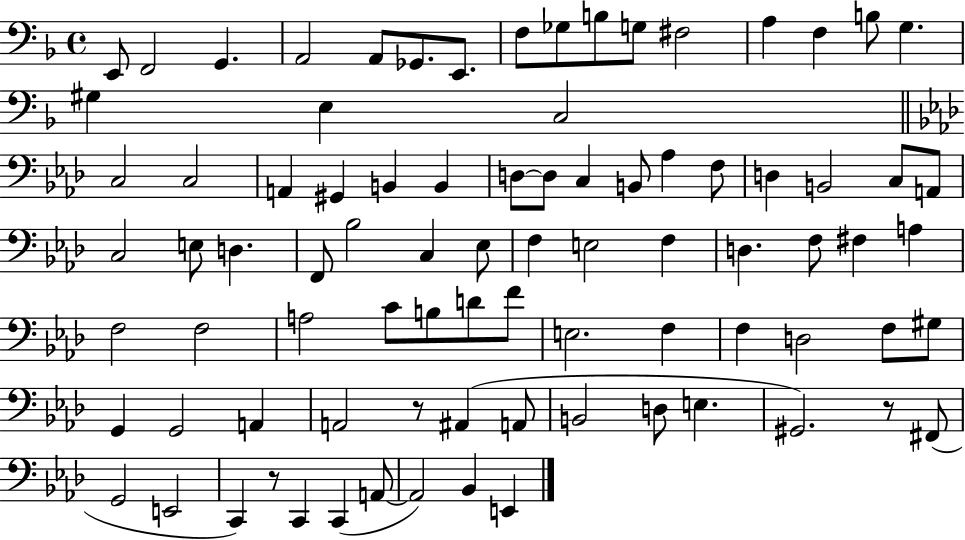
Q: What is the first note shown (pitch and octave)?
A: E2